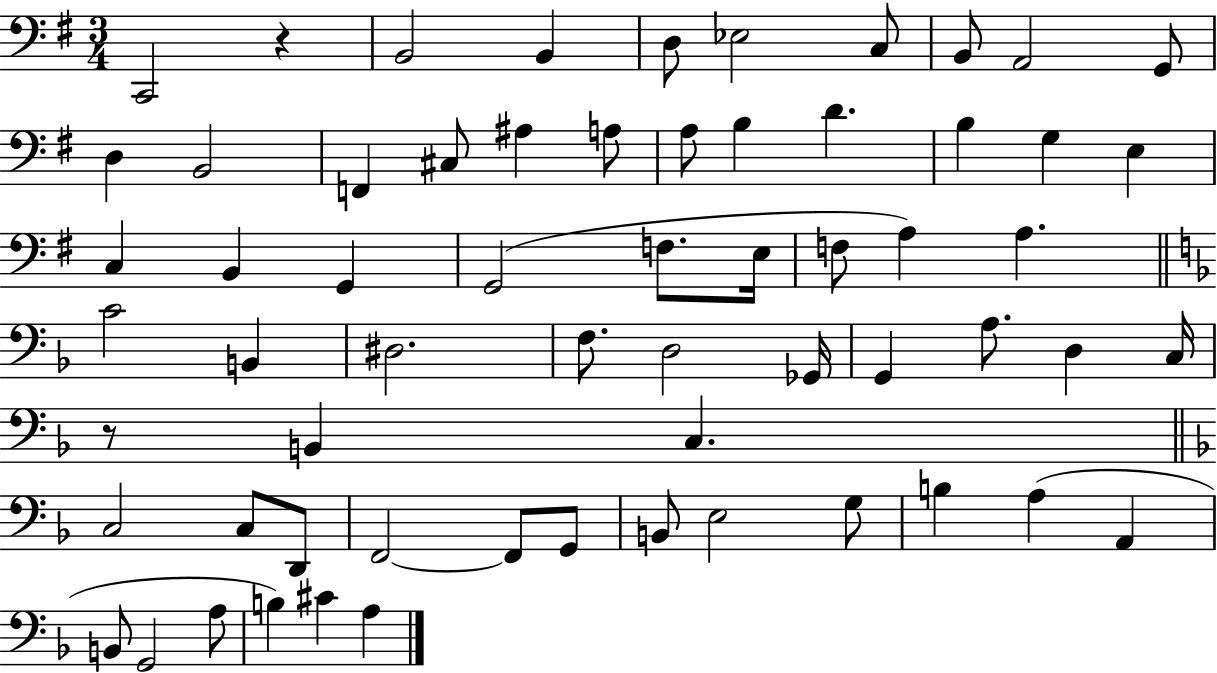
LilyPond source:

{
  \clef bass
  \numericTimeSignature
  \time 3/4
  \key g \major
  c,2 r4 | b,2 b,4 | d8 ees2 c8 | b,8 a,2 g,8 | \break d4 b,2 | f,4 cis8 ais4 a8 | a8 b4 d'4. | b4 g4 e4 | \break c4 b,4 g,4 | g,2( f8. e16 | f8 a4) a4. | \bar "||" \break \key f \major c'2 b,4 | dis2. | f8. d2 ges,16 | g,4 a8. d4 c16 | \break r8 b,4 c4. | \bar "||" \break \key f \major c2 c8 d,8 | f,2~ f,8 g,8 | b,8 e2 g8 | b4 a4( a,4 | \break b,8 g,2 a8 | b4) cis'4 a4 | \bar "|."
}